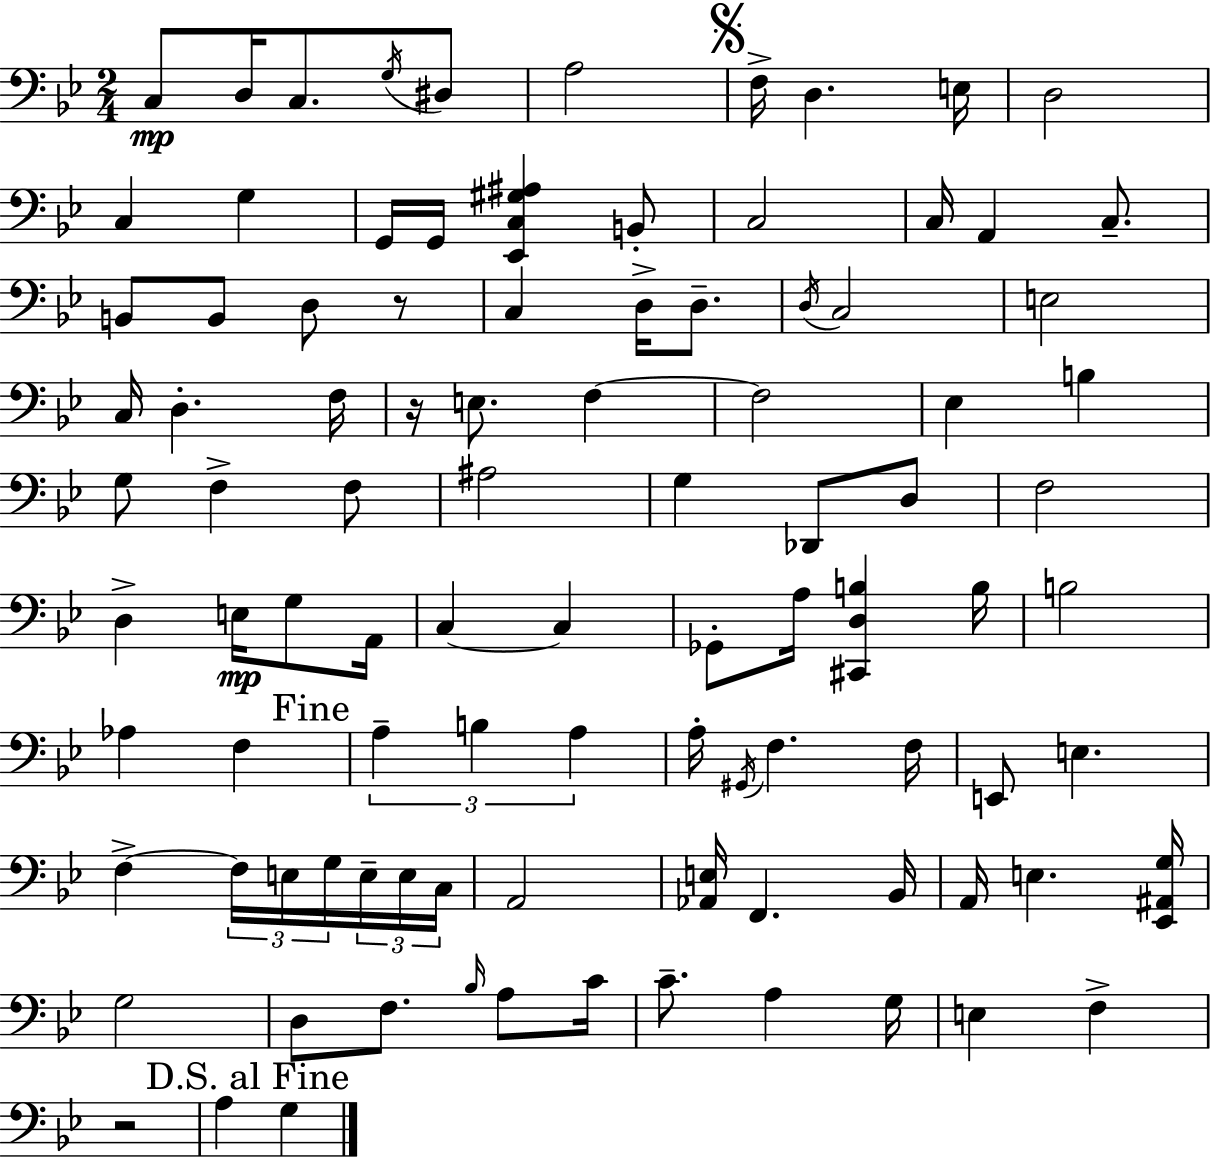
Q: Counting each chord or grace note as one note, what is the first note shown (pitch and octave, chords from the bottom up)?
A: C3